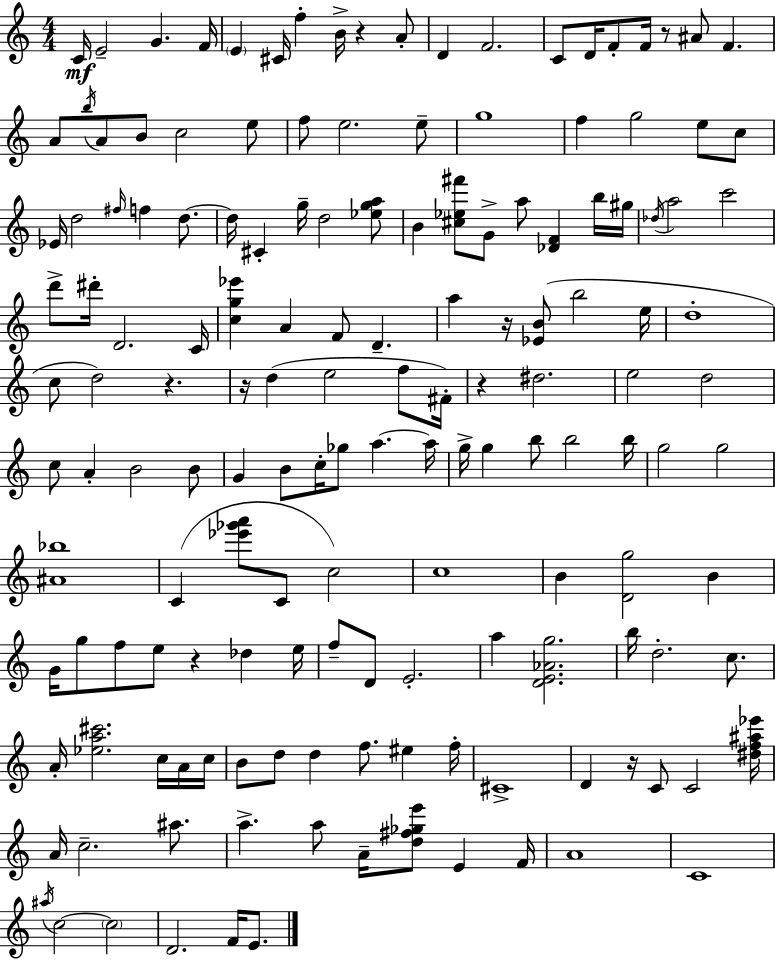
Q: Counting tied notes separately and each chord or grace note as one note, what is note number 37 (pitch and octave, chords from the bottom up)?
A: D5